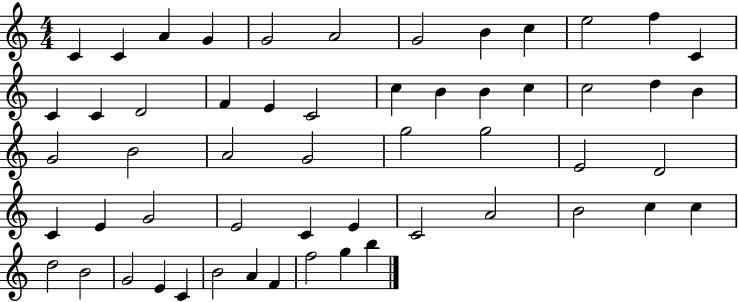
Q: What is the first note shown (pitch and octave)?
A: C4